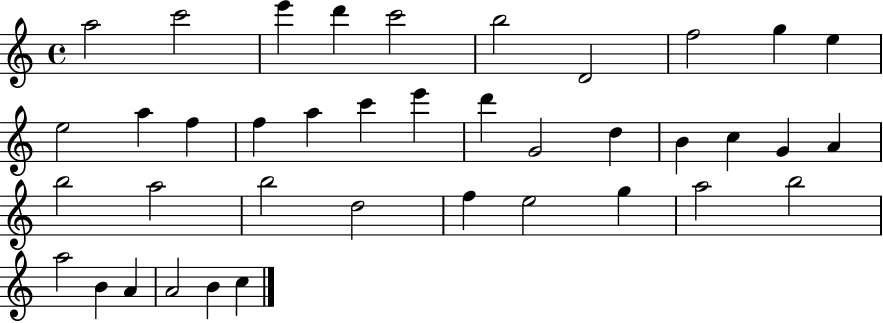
A5/h C6/h E6/q D6/q C6/h B5/h D4/h F5/h G5/q E5/q E5/h A5/q F5/q F5/q A5/q C6/q E6/q D6/q G4/h D5/q B4/q C5/q G4/q A4/q B5/h A5/h B5/h D5/h F5/q E5/h G5/q A5/h B5/h A5/h B4/q A4/q A4/h B4/q C5/q